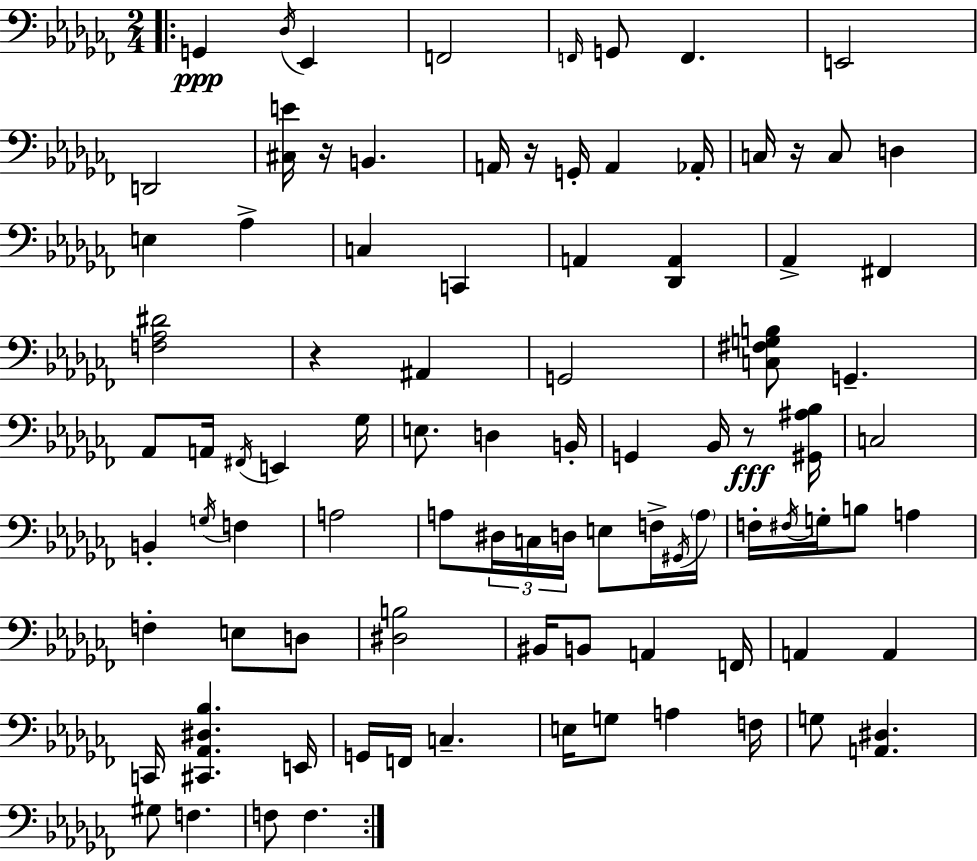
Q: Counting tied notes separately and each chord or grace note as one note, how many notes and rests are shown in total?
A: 91